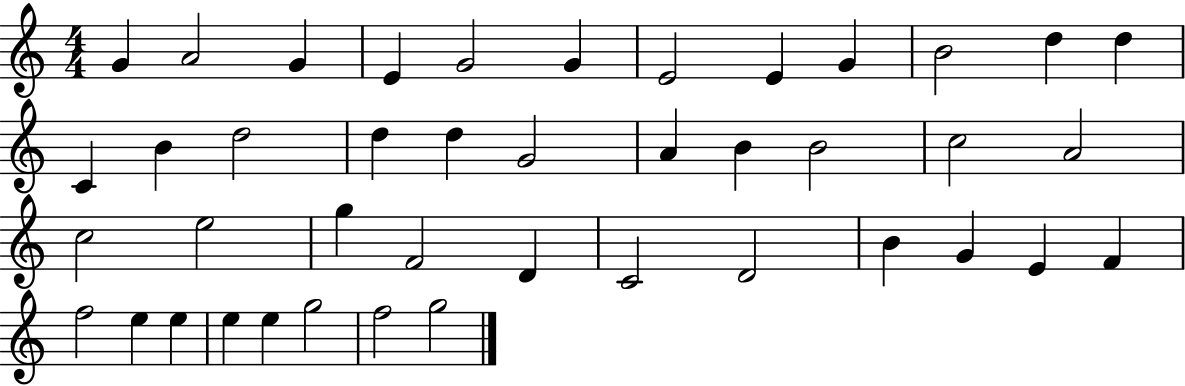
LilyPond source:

{
  \clef treble
  \numericTimeSignature
  \time 4/4
  \key c \major
  g'4 a'2 g'4 | e'4 g'2 g'4 | e'2 e'4 g'4 | b'2 d''4 d''4 | \break c'4 b'4 d''2 | d''4 d''4 g'2 | a'4 b'4 b'2 | c''2 a'2 | \break c''2 e''2 | g''4 f'2 d'4 | c'2 d'2 | b'4 g'4 e'4 f'4 | \break f''2 e''4 e''4 | e''4 e''4 g''2 | f''2 g''2 | \bar "|."
}